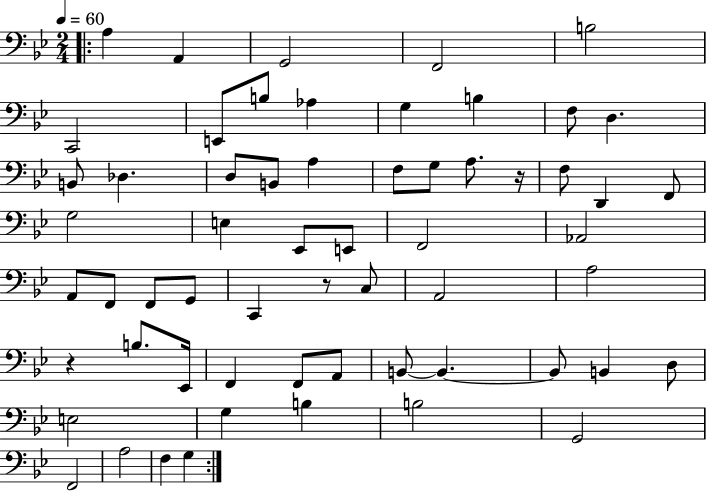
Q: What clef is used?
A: bass